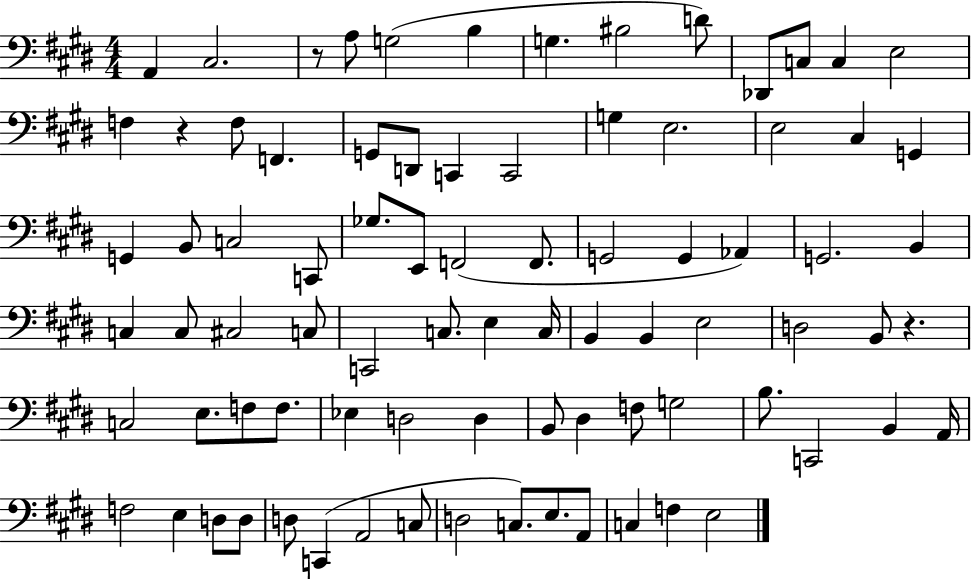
X:1
T:
M:4/4
L:1/8
K:E clef=bass
A,,2 C,6 | z A, (=G,4 B,2 | =G,3 ^B,4 =D) | _D,, =C, =C,2 E,4 |
=F,2 z2 =F, =F,,3 | =G,, =D,, =C,,2 =C,,4 | =G,2 E,6 | E,4 C,2 =G,,2 |
=G,,2 B,, =C,4 =C,, | _G,3/2 E,, (=F,,4 =F,,3/2 | =G,,4 =G,,2 _A,,2) | =G,,6 B,,2 |
=C,2 =C, ^C,4 =C, | =C,,4 =C,3/2 E,2 =C,/2 | B,,2 B,,2 E,4 | =D,4 B,, z3 |
=C,4 E,3/2 =F, =F,3/2 | _E,2 =D,4 =D,2 | B,, D,2 =F, =G,4 | B,3/2 =C,,4 B,,2 A,,/2 |
=F,4 E,2 =D, =D, | =D, (=C,,2 A,,4 =C, | =D,4 =C,3/2) E,3/2 A,, | =C,2 =F,2 E,4 |]